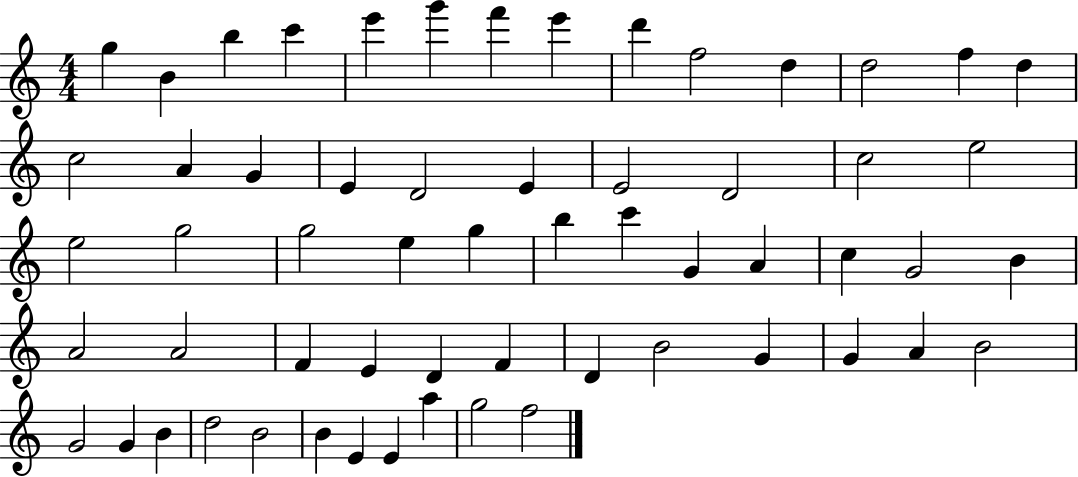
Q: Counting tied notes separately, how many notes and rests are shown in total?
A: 59